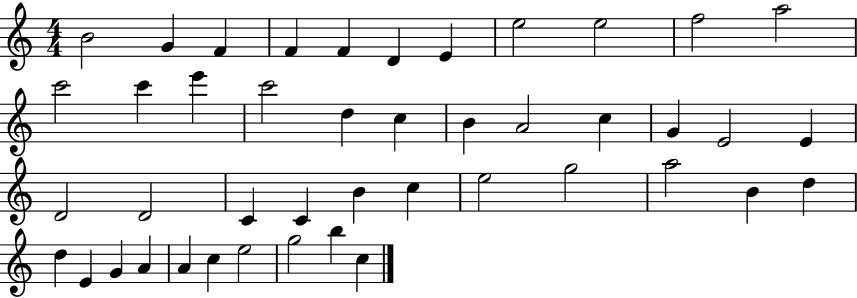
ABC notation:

X:1
T:
M:4/4
L:1/8
K:C
B4 G2 F2 | F2 F2 D2 E2 | e4 e4 | f4 a4 |
c'4 c'2 e'2 | c'4 d2 c2 | B2 A4 c2 | G2 E4 E2 |
D4 D4 | C2 C2 B2 c2 | e4 g4 | a4 B2 d2 |
d2 E2 G2 A2 | A2 c2 e4 | g4 b2 c2 |]